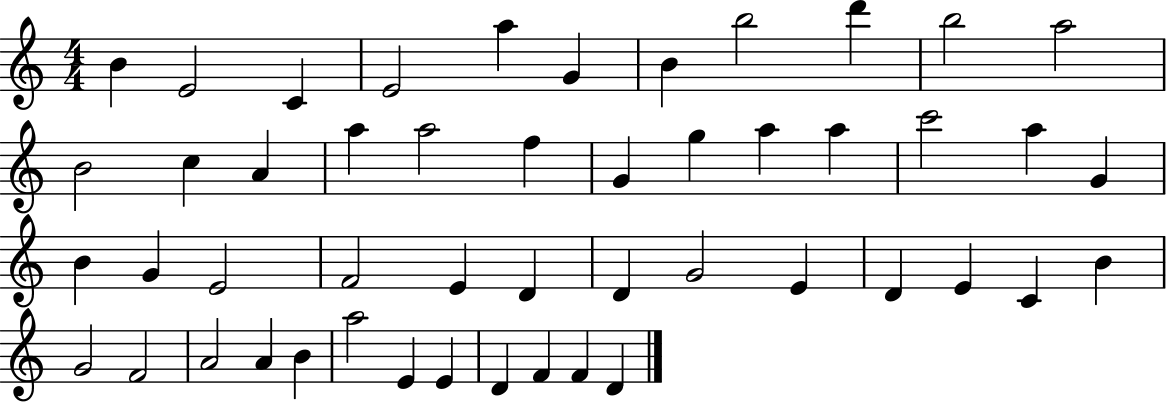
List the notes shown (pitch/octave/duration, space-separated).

B4/q E4/h C4/q E4/h A5/q G4/q B4/q B5/h D6/q B5/h A5/h B4/h C5/q A4/q A5/q A5/h F5/q G4/q G5/q A5/q A5/q C6/h A5/q G4/q B4/q G4/q E4/h F4/h E4/q D4/q D4/q G4/h E4/q D4/q E4/q C4/q B4/q G4/h F4/h A4/h A4/q B4/q A5/h E4/q E4/q D4/q F4/q F4/q D4/q